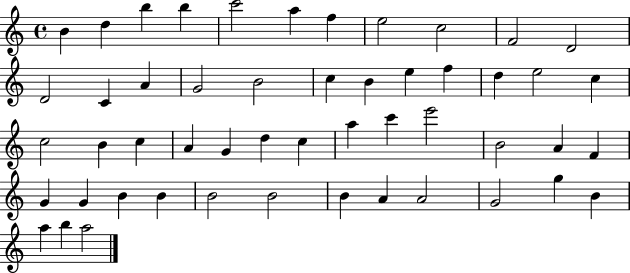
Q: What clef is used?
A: treble